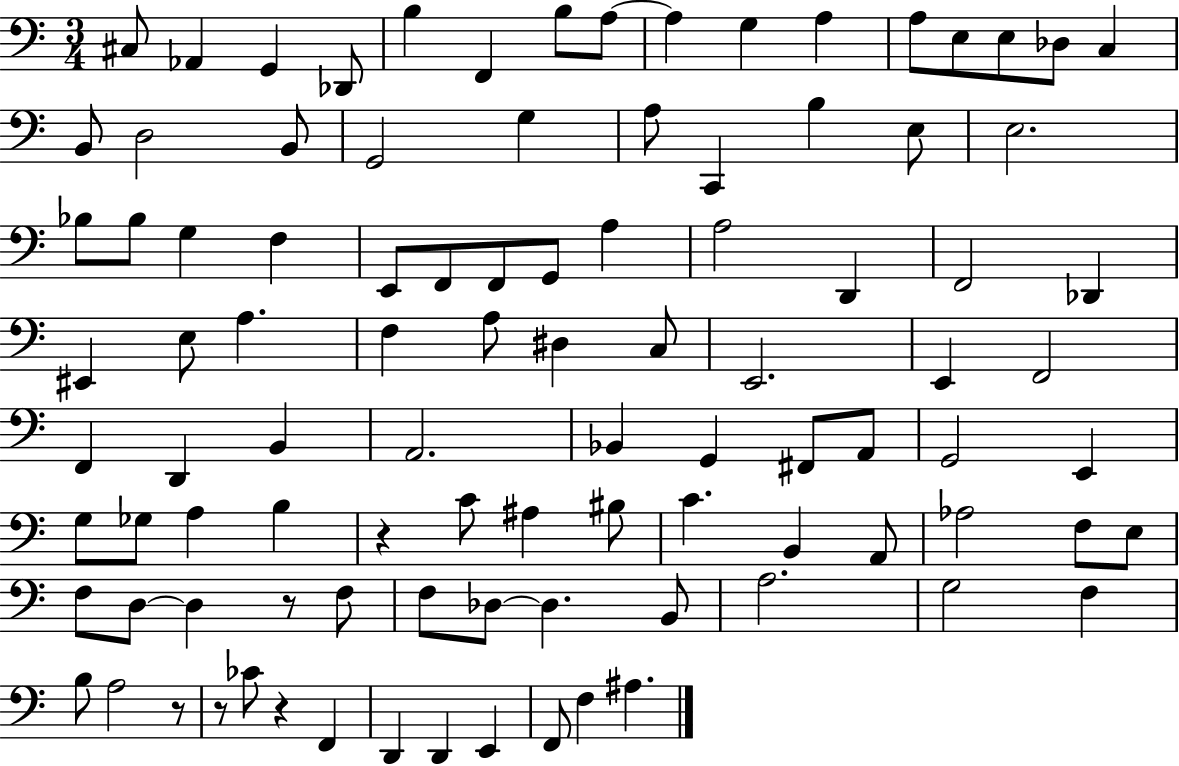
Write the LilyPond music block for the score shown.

{
  \clef bass
  \numericTimeSignature
  \time 3/4
  \key c \major
  cis8 aes,4 g,4 des,8 | b4 f,4 b8 a8~ | a4 g4 a4 | a8 e8 e8 des8 c4 | \break b,8 d2 b,8 | g,2 g4 | a8 c,4 b4 e8 | e2. | \break bes8 bes8 g4 f4 | e,8 f,8 f,8 g,8 a4 | a2 d,4 | f,2 des,4 | \break eis,4 e8 a4. | f4 a8 dis4 c8 | e,2. | e,4 f,2 | \break f,4 d,4 b,4 | a,2. | bes,4 g,4 fis,8 a,8 | g,2 e,4 | \break g8 ges8 a4 b4 | r4 c'8 ais4 bis8 | c'4. b,4 a,8 | aes2 f8 e8 | \break f8 d8~ d4 r8 f8 | f8 des8~ des4. b,8 | a2. | g2 f4 | \break b8 a2 r8 | r8 ces'8 r4 f,4 | d,4 d,4 e,4 | f,8 f4 ais4. | \break \bar "|."
}